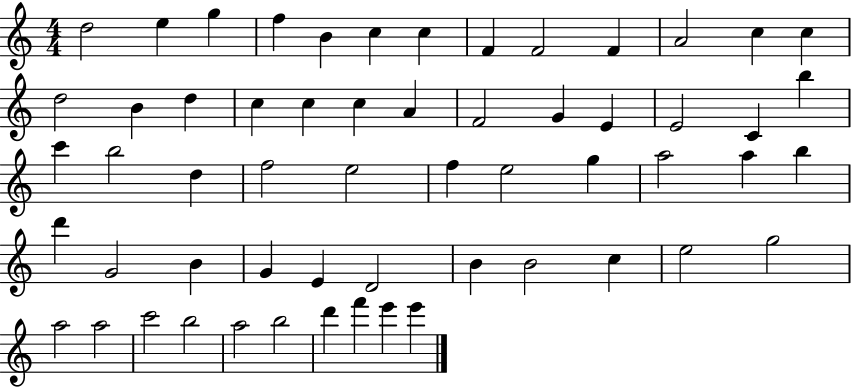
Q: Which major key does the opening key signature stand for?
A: C major